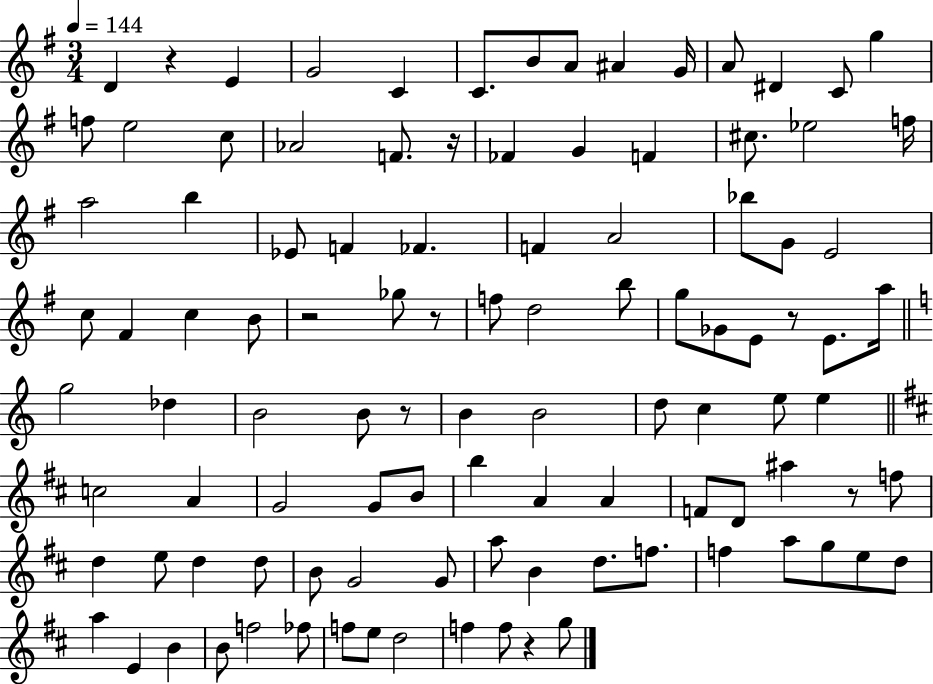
X:1
T:
M:3/4
L:1/8
Q:1/4=144
K:G
D2 z2 E2 | G4 C2 | C3/2 B A ^A2 G/2 | A ^D2 C g2 |
=f e4 c | _A4 =F3/2 z/2 | _F2 G2 =F2 | ^c3/2 _e4 =f/2 |
a4 b2 | _E =F2 _F3 | =F2 A4 | _b G E4 |
c F2 c2 B | z4 _g z | =f d4 b | g _G E z E3/2 a/2 ||
K:C
g4 _d2 | B4 B z | B2 B4 | d c2 e e2 ||
K:Bm
=c4 A2 | G4 G B | b2 A2 A2 | =F D ^a2 z =f |
d2 e d2 d | B G4 G | a B2 d3/2 =f3/2 | =f2 a g e d |
a2 E2 B2 | B =f4 _f | =f e d4 | =f2 =f z2 g |]